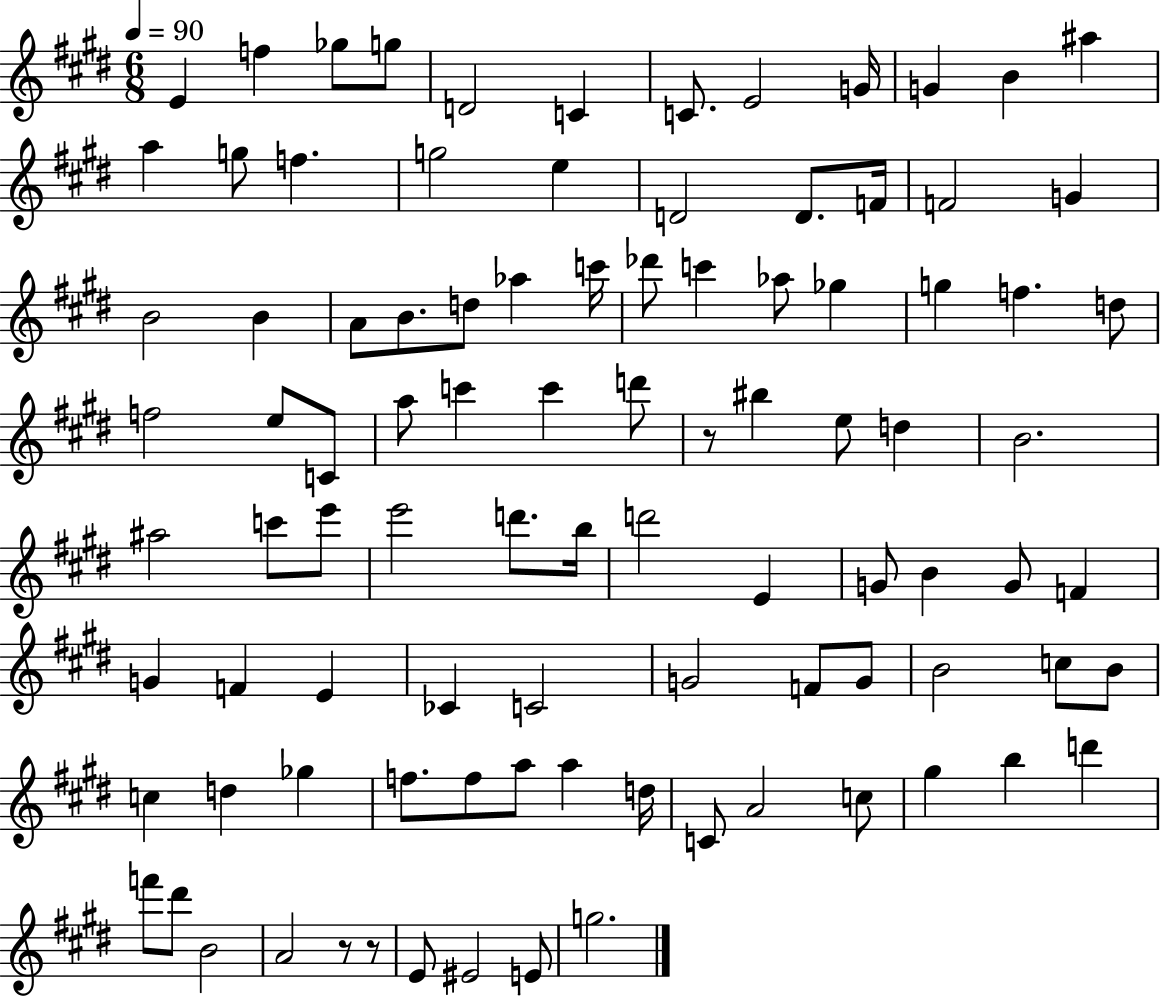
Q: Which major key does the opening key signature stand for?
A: E major